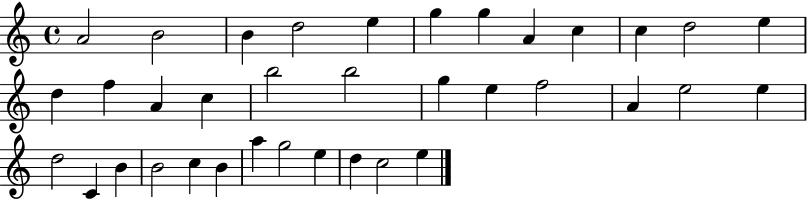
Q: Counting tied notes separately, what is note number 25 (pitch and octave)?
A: D5